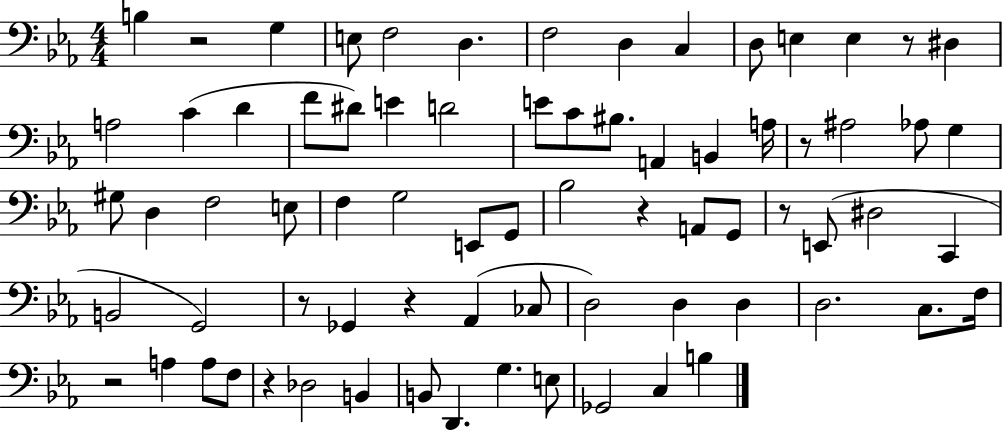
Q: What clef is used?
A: bass